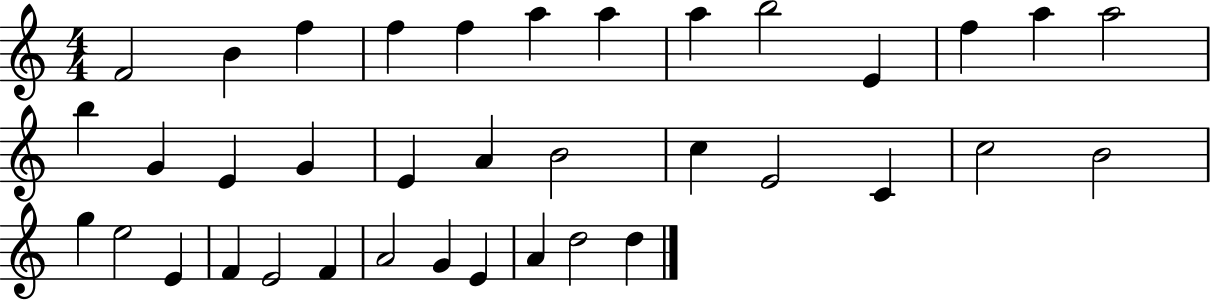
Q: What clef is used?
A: treble